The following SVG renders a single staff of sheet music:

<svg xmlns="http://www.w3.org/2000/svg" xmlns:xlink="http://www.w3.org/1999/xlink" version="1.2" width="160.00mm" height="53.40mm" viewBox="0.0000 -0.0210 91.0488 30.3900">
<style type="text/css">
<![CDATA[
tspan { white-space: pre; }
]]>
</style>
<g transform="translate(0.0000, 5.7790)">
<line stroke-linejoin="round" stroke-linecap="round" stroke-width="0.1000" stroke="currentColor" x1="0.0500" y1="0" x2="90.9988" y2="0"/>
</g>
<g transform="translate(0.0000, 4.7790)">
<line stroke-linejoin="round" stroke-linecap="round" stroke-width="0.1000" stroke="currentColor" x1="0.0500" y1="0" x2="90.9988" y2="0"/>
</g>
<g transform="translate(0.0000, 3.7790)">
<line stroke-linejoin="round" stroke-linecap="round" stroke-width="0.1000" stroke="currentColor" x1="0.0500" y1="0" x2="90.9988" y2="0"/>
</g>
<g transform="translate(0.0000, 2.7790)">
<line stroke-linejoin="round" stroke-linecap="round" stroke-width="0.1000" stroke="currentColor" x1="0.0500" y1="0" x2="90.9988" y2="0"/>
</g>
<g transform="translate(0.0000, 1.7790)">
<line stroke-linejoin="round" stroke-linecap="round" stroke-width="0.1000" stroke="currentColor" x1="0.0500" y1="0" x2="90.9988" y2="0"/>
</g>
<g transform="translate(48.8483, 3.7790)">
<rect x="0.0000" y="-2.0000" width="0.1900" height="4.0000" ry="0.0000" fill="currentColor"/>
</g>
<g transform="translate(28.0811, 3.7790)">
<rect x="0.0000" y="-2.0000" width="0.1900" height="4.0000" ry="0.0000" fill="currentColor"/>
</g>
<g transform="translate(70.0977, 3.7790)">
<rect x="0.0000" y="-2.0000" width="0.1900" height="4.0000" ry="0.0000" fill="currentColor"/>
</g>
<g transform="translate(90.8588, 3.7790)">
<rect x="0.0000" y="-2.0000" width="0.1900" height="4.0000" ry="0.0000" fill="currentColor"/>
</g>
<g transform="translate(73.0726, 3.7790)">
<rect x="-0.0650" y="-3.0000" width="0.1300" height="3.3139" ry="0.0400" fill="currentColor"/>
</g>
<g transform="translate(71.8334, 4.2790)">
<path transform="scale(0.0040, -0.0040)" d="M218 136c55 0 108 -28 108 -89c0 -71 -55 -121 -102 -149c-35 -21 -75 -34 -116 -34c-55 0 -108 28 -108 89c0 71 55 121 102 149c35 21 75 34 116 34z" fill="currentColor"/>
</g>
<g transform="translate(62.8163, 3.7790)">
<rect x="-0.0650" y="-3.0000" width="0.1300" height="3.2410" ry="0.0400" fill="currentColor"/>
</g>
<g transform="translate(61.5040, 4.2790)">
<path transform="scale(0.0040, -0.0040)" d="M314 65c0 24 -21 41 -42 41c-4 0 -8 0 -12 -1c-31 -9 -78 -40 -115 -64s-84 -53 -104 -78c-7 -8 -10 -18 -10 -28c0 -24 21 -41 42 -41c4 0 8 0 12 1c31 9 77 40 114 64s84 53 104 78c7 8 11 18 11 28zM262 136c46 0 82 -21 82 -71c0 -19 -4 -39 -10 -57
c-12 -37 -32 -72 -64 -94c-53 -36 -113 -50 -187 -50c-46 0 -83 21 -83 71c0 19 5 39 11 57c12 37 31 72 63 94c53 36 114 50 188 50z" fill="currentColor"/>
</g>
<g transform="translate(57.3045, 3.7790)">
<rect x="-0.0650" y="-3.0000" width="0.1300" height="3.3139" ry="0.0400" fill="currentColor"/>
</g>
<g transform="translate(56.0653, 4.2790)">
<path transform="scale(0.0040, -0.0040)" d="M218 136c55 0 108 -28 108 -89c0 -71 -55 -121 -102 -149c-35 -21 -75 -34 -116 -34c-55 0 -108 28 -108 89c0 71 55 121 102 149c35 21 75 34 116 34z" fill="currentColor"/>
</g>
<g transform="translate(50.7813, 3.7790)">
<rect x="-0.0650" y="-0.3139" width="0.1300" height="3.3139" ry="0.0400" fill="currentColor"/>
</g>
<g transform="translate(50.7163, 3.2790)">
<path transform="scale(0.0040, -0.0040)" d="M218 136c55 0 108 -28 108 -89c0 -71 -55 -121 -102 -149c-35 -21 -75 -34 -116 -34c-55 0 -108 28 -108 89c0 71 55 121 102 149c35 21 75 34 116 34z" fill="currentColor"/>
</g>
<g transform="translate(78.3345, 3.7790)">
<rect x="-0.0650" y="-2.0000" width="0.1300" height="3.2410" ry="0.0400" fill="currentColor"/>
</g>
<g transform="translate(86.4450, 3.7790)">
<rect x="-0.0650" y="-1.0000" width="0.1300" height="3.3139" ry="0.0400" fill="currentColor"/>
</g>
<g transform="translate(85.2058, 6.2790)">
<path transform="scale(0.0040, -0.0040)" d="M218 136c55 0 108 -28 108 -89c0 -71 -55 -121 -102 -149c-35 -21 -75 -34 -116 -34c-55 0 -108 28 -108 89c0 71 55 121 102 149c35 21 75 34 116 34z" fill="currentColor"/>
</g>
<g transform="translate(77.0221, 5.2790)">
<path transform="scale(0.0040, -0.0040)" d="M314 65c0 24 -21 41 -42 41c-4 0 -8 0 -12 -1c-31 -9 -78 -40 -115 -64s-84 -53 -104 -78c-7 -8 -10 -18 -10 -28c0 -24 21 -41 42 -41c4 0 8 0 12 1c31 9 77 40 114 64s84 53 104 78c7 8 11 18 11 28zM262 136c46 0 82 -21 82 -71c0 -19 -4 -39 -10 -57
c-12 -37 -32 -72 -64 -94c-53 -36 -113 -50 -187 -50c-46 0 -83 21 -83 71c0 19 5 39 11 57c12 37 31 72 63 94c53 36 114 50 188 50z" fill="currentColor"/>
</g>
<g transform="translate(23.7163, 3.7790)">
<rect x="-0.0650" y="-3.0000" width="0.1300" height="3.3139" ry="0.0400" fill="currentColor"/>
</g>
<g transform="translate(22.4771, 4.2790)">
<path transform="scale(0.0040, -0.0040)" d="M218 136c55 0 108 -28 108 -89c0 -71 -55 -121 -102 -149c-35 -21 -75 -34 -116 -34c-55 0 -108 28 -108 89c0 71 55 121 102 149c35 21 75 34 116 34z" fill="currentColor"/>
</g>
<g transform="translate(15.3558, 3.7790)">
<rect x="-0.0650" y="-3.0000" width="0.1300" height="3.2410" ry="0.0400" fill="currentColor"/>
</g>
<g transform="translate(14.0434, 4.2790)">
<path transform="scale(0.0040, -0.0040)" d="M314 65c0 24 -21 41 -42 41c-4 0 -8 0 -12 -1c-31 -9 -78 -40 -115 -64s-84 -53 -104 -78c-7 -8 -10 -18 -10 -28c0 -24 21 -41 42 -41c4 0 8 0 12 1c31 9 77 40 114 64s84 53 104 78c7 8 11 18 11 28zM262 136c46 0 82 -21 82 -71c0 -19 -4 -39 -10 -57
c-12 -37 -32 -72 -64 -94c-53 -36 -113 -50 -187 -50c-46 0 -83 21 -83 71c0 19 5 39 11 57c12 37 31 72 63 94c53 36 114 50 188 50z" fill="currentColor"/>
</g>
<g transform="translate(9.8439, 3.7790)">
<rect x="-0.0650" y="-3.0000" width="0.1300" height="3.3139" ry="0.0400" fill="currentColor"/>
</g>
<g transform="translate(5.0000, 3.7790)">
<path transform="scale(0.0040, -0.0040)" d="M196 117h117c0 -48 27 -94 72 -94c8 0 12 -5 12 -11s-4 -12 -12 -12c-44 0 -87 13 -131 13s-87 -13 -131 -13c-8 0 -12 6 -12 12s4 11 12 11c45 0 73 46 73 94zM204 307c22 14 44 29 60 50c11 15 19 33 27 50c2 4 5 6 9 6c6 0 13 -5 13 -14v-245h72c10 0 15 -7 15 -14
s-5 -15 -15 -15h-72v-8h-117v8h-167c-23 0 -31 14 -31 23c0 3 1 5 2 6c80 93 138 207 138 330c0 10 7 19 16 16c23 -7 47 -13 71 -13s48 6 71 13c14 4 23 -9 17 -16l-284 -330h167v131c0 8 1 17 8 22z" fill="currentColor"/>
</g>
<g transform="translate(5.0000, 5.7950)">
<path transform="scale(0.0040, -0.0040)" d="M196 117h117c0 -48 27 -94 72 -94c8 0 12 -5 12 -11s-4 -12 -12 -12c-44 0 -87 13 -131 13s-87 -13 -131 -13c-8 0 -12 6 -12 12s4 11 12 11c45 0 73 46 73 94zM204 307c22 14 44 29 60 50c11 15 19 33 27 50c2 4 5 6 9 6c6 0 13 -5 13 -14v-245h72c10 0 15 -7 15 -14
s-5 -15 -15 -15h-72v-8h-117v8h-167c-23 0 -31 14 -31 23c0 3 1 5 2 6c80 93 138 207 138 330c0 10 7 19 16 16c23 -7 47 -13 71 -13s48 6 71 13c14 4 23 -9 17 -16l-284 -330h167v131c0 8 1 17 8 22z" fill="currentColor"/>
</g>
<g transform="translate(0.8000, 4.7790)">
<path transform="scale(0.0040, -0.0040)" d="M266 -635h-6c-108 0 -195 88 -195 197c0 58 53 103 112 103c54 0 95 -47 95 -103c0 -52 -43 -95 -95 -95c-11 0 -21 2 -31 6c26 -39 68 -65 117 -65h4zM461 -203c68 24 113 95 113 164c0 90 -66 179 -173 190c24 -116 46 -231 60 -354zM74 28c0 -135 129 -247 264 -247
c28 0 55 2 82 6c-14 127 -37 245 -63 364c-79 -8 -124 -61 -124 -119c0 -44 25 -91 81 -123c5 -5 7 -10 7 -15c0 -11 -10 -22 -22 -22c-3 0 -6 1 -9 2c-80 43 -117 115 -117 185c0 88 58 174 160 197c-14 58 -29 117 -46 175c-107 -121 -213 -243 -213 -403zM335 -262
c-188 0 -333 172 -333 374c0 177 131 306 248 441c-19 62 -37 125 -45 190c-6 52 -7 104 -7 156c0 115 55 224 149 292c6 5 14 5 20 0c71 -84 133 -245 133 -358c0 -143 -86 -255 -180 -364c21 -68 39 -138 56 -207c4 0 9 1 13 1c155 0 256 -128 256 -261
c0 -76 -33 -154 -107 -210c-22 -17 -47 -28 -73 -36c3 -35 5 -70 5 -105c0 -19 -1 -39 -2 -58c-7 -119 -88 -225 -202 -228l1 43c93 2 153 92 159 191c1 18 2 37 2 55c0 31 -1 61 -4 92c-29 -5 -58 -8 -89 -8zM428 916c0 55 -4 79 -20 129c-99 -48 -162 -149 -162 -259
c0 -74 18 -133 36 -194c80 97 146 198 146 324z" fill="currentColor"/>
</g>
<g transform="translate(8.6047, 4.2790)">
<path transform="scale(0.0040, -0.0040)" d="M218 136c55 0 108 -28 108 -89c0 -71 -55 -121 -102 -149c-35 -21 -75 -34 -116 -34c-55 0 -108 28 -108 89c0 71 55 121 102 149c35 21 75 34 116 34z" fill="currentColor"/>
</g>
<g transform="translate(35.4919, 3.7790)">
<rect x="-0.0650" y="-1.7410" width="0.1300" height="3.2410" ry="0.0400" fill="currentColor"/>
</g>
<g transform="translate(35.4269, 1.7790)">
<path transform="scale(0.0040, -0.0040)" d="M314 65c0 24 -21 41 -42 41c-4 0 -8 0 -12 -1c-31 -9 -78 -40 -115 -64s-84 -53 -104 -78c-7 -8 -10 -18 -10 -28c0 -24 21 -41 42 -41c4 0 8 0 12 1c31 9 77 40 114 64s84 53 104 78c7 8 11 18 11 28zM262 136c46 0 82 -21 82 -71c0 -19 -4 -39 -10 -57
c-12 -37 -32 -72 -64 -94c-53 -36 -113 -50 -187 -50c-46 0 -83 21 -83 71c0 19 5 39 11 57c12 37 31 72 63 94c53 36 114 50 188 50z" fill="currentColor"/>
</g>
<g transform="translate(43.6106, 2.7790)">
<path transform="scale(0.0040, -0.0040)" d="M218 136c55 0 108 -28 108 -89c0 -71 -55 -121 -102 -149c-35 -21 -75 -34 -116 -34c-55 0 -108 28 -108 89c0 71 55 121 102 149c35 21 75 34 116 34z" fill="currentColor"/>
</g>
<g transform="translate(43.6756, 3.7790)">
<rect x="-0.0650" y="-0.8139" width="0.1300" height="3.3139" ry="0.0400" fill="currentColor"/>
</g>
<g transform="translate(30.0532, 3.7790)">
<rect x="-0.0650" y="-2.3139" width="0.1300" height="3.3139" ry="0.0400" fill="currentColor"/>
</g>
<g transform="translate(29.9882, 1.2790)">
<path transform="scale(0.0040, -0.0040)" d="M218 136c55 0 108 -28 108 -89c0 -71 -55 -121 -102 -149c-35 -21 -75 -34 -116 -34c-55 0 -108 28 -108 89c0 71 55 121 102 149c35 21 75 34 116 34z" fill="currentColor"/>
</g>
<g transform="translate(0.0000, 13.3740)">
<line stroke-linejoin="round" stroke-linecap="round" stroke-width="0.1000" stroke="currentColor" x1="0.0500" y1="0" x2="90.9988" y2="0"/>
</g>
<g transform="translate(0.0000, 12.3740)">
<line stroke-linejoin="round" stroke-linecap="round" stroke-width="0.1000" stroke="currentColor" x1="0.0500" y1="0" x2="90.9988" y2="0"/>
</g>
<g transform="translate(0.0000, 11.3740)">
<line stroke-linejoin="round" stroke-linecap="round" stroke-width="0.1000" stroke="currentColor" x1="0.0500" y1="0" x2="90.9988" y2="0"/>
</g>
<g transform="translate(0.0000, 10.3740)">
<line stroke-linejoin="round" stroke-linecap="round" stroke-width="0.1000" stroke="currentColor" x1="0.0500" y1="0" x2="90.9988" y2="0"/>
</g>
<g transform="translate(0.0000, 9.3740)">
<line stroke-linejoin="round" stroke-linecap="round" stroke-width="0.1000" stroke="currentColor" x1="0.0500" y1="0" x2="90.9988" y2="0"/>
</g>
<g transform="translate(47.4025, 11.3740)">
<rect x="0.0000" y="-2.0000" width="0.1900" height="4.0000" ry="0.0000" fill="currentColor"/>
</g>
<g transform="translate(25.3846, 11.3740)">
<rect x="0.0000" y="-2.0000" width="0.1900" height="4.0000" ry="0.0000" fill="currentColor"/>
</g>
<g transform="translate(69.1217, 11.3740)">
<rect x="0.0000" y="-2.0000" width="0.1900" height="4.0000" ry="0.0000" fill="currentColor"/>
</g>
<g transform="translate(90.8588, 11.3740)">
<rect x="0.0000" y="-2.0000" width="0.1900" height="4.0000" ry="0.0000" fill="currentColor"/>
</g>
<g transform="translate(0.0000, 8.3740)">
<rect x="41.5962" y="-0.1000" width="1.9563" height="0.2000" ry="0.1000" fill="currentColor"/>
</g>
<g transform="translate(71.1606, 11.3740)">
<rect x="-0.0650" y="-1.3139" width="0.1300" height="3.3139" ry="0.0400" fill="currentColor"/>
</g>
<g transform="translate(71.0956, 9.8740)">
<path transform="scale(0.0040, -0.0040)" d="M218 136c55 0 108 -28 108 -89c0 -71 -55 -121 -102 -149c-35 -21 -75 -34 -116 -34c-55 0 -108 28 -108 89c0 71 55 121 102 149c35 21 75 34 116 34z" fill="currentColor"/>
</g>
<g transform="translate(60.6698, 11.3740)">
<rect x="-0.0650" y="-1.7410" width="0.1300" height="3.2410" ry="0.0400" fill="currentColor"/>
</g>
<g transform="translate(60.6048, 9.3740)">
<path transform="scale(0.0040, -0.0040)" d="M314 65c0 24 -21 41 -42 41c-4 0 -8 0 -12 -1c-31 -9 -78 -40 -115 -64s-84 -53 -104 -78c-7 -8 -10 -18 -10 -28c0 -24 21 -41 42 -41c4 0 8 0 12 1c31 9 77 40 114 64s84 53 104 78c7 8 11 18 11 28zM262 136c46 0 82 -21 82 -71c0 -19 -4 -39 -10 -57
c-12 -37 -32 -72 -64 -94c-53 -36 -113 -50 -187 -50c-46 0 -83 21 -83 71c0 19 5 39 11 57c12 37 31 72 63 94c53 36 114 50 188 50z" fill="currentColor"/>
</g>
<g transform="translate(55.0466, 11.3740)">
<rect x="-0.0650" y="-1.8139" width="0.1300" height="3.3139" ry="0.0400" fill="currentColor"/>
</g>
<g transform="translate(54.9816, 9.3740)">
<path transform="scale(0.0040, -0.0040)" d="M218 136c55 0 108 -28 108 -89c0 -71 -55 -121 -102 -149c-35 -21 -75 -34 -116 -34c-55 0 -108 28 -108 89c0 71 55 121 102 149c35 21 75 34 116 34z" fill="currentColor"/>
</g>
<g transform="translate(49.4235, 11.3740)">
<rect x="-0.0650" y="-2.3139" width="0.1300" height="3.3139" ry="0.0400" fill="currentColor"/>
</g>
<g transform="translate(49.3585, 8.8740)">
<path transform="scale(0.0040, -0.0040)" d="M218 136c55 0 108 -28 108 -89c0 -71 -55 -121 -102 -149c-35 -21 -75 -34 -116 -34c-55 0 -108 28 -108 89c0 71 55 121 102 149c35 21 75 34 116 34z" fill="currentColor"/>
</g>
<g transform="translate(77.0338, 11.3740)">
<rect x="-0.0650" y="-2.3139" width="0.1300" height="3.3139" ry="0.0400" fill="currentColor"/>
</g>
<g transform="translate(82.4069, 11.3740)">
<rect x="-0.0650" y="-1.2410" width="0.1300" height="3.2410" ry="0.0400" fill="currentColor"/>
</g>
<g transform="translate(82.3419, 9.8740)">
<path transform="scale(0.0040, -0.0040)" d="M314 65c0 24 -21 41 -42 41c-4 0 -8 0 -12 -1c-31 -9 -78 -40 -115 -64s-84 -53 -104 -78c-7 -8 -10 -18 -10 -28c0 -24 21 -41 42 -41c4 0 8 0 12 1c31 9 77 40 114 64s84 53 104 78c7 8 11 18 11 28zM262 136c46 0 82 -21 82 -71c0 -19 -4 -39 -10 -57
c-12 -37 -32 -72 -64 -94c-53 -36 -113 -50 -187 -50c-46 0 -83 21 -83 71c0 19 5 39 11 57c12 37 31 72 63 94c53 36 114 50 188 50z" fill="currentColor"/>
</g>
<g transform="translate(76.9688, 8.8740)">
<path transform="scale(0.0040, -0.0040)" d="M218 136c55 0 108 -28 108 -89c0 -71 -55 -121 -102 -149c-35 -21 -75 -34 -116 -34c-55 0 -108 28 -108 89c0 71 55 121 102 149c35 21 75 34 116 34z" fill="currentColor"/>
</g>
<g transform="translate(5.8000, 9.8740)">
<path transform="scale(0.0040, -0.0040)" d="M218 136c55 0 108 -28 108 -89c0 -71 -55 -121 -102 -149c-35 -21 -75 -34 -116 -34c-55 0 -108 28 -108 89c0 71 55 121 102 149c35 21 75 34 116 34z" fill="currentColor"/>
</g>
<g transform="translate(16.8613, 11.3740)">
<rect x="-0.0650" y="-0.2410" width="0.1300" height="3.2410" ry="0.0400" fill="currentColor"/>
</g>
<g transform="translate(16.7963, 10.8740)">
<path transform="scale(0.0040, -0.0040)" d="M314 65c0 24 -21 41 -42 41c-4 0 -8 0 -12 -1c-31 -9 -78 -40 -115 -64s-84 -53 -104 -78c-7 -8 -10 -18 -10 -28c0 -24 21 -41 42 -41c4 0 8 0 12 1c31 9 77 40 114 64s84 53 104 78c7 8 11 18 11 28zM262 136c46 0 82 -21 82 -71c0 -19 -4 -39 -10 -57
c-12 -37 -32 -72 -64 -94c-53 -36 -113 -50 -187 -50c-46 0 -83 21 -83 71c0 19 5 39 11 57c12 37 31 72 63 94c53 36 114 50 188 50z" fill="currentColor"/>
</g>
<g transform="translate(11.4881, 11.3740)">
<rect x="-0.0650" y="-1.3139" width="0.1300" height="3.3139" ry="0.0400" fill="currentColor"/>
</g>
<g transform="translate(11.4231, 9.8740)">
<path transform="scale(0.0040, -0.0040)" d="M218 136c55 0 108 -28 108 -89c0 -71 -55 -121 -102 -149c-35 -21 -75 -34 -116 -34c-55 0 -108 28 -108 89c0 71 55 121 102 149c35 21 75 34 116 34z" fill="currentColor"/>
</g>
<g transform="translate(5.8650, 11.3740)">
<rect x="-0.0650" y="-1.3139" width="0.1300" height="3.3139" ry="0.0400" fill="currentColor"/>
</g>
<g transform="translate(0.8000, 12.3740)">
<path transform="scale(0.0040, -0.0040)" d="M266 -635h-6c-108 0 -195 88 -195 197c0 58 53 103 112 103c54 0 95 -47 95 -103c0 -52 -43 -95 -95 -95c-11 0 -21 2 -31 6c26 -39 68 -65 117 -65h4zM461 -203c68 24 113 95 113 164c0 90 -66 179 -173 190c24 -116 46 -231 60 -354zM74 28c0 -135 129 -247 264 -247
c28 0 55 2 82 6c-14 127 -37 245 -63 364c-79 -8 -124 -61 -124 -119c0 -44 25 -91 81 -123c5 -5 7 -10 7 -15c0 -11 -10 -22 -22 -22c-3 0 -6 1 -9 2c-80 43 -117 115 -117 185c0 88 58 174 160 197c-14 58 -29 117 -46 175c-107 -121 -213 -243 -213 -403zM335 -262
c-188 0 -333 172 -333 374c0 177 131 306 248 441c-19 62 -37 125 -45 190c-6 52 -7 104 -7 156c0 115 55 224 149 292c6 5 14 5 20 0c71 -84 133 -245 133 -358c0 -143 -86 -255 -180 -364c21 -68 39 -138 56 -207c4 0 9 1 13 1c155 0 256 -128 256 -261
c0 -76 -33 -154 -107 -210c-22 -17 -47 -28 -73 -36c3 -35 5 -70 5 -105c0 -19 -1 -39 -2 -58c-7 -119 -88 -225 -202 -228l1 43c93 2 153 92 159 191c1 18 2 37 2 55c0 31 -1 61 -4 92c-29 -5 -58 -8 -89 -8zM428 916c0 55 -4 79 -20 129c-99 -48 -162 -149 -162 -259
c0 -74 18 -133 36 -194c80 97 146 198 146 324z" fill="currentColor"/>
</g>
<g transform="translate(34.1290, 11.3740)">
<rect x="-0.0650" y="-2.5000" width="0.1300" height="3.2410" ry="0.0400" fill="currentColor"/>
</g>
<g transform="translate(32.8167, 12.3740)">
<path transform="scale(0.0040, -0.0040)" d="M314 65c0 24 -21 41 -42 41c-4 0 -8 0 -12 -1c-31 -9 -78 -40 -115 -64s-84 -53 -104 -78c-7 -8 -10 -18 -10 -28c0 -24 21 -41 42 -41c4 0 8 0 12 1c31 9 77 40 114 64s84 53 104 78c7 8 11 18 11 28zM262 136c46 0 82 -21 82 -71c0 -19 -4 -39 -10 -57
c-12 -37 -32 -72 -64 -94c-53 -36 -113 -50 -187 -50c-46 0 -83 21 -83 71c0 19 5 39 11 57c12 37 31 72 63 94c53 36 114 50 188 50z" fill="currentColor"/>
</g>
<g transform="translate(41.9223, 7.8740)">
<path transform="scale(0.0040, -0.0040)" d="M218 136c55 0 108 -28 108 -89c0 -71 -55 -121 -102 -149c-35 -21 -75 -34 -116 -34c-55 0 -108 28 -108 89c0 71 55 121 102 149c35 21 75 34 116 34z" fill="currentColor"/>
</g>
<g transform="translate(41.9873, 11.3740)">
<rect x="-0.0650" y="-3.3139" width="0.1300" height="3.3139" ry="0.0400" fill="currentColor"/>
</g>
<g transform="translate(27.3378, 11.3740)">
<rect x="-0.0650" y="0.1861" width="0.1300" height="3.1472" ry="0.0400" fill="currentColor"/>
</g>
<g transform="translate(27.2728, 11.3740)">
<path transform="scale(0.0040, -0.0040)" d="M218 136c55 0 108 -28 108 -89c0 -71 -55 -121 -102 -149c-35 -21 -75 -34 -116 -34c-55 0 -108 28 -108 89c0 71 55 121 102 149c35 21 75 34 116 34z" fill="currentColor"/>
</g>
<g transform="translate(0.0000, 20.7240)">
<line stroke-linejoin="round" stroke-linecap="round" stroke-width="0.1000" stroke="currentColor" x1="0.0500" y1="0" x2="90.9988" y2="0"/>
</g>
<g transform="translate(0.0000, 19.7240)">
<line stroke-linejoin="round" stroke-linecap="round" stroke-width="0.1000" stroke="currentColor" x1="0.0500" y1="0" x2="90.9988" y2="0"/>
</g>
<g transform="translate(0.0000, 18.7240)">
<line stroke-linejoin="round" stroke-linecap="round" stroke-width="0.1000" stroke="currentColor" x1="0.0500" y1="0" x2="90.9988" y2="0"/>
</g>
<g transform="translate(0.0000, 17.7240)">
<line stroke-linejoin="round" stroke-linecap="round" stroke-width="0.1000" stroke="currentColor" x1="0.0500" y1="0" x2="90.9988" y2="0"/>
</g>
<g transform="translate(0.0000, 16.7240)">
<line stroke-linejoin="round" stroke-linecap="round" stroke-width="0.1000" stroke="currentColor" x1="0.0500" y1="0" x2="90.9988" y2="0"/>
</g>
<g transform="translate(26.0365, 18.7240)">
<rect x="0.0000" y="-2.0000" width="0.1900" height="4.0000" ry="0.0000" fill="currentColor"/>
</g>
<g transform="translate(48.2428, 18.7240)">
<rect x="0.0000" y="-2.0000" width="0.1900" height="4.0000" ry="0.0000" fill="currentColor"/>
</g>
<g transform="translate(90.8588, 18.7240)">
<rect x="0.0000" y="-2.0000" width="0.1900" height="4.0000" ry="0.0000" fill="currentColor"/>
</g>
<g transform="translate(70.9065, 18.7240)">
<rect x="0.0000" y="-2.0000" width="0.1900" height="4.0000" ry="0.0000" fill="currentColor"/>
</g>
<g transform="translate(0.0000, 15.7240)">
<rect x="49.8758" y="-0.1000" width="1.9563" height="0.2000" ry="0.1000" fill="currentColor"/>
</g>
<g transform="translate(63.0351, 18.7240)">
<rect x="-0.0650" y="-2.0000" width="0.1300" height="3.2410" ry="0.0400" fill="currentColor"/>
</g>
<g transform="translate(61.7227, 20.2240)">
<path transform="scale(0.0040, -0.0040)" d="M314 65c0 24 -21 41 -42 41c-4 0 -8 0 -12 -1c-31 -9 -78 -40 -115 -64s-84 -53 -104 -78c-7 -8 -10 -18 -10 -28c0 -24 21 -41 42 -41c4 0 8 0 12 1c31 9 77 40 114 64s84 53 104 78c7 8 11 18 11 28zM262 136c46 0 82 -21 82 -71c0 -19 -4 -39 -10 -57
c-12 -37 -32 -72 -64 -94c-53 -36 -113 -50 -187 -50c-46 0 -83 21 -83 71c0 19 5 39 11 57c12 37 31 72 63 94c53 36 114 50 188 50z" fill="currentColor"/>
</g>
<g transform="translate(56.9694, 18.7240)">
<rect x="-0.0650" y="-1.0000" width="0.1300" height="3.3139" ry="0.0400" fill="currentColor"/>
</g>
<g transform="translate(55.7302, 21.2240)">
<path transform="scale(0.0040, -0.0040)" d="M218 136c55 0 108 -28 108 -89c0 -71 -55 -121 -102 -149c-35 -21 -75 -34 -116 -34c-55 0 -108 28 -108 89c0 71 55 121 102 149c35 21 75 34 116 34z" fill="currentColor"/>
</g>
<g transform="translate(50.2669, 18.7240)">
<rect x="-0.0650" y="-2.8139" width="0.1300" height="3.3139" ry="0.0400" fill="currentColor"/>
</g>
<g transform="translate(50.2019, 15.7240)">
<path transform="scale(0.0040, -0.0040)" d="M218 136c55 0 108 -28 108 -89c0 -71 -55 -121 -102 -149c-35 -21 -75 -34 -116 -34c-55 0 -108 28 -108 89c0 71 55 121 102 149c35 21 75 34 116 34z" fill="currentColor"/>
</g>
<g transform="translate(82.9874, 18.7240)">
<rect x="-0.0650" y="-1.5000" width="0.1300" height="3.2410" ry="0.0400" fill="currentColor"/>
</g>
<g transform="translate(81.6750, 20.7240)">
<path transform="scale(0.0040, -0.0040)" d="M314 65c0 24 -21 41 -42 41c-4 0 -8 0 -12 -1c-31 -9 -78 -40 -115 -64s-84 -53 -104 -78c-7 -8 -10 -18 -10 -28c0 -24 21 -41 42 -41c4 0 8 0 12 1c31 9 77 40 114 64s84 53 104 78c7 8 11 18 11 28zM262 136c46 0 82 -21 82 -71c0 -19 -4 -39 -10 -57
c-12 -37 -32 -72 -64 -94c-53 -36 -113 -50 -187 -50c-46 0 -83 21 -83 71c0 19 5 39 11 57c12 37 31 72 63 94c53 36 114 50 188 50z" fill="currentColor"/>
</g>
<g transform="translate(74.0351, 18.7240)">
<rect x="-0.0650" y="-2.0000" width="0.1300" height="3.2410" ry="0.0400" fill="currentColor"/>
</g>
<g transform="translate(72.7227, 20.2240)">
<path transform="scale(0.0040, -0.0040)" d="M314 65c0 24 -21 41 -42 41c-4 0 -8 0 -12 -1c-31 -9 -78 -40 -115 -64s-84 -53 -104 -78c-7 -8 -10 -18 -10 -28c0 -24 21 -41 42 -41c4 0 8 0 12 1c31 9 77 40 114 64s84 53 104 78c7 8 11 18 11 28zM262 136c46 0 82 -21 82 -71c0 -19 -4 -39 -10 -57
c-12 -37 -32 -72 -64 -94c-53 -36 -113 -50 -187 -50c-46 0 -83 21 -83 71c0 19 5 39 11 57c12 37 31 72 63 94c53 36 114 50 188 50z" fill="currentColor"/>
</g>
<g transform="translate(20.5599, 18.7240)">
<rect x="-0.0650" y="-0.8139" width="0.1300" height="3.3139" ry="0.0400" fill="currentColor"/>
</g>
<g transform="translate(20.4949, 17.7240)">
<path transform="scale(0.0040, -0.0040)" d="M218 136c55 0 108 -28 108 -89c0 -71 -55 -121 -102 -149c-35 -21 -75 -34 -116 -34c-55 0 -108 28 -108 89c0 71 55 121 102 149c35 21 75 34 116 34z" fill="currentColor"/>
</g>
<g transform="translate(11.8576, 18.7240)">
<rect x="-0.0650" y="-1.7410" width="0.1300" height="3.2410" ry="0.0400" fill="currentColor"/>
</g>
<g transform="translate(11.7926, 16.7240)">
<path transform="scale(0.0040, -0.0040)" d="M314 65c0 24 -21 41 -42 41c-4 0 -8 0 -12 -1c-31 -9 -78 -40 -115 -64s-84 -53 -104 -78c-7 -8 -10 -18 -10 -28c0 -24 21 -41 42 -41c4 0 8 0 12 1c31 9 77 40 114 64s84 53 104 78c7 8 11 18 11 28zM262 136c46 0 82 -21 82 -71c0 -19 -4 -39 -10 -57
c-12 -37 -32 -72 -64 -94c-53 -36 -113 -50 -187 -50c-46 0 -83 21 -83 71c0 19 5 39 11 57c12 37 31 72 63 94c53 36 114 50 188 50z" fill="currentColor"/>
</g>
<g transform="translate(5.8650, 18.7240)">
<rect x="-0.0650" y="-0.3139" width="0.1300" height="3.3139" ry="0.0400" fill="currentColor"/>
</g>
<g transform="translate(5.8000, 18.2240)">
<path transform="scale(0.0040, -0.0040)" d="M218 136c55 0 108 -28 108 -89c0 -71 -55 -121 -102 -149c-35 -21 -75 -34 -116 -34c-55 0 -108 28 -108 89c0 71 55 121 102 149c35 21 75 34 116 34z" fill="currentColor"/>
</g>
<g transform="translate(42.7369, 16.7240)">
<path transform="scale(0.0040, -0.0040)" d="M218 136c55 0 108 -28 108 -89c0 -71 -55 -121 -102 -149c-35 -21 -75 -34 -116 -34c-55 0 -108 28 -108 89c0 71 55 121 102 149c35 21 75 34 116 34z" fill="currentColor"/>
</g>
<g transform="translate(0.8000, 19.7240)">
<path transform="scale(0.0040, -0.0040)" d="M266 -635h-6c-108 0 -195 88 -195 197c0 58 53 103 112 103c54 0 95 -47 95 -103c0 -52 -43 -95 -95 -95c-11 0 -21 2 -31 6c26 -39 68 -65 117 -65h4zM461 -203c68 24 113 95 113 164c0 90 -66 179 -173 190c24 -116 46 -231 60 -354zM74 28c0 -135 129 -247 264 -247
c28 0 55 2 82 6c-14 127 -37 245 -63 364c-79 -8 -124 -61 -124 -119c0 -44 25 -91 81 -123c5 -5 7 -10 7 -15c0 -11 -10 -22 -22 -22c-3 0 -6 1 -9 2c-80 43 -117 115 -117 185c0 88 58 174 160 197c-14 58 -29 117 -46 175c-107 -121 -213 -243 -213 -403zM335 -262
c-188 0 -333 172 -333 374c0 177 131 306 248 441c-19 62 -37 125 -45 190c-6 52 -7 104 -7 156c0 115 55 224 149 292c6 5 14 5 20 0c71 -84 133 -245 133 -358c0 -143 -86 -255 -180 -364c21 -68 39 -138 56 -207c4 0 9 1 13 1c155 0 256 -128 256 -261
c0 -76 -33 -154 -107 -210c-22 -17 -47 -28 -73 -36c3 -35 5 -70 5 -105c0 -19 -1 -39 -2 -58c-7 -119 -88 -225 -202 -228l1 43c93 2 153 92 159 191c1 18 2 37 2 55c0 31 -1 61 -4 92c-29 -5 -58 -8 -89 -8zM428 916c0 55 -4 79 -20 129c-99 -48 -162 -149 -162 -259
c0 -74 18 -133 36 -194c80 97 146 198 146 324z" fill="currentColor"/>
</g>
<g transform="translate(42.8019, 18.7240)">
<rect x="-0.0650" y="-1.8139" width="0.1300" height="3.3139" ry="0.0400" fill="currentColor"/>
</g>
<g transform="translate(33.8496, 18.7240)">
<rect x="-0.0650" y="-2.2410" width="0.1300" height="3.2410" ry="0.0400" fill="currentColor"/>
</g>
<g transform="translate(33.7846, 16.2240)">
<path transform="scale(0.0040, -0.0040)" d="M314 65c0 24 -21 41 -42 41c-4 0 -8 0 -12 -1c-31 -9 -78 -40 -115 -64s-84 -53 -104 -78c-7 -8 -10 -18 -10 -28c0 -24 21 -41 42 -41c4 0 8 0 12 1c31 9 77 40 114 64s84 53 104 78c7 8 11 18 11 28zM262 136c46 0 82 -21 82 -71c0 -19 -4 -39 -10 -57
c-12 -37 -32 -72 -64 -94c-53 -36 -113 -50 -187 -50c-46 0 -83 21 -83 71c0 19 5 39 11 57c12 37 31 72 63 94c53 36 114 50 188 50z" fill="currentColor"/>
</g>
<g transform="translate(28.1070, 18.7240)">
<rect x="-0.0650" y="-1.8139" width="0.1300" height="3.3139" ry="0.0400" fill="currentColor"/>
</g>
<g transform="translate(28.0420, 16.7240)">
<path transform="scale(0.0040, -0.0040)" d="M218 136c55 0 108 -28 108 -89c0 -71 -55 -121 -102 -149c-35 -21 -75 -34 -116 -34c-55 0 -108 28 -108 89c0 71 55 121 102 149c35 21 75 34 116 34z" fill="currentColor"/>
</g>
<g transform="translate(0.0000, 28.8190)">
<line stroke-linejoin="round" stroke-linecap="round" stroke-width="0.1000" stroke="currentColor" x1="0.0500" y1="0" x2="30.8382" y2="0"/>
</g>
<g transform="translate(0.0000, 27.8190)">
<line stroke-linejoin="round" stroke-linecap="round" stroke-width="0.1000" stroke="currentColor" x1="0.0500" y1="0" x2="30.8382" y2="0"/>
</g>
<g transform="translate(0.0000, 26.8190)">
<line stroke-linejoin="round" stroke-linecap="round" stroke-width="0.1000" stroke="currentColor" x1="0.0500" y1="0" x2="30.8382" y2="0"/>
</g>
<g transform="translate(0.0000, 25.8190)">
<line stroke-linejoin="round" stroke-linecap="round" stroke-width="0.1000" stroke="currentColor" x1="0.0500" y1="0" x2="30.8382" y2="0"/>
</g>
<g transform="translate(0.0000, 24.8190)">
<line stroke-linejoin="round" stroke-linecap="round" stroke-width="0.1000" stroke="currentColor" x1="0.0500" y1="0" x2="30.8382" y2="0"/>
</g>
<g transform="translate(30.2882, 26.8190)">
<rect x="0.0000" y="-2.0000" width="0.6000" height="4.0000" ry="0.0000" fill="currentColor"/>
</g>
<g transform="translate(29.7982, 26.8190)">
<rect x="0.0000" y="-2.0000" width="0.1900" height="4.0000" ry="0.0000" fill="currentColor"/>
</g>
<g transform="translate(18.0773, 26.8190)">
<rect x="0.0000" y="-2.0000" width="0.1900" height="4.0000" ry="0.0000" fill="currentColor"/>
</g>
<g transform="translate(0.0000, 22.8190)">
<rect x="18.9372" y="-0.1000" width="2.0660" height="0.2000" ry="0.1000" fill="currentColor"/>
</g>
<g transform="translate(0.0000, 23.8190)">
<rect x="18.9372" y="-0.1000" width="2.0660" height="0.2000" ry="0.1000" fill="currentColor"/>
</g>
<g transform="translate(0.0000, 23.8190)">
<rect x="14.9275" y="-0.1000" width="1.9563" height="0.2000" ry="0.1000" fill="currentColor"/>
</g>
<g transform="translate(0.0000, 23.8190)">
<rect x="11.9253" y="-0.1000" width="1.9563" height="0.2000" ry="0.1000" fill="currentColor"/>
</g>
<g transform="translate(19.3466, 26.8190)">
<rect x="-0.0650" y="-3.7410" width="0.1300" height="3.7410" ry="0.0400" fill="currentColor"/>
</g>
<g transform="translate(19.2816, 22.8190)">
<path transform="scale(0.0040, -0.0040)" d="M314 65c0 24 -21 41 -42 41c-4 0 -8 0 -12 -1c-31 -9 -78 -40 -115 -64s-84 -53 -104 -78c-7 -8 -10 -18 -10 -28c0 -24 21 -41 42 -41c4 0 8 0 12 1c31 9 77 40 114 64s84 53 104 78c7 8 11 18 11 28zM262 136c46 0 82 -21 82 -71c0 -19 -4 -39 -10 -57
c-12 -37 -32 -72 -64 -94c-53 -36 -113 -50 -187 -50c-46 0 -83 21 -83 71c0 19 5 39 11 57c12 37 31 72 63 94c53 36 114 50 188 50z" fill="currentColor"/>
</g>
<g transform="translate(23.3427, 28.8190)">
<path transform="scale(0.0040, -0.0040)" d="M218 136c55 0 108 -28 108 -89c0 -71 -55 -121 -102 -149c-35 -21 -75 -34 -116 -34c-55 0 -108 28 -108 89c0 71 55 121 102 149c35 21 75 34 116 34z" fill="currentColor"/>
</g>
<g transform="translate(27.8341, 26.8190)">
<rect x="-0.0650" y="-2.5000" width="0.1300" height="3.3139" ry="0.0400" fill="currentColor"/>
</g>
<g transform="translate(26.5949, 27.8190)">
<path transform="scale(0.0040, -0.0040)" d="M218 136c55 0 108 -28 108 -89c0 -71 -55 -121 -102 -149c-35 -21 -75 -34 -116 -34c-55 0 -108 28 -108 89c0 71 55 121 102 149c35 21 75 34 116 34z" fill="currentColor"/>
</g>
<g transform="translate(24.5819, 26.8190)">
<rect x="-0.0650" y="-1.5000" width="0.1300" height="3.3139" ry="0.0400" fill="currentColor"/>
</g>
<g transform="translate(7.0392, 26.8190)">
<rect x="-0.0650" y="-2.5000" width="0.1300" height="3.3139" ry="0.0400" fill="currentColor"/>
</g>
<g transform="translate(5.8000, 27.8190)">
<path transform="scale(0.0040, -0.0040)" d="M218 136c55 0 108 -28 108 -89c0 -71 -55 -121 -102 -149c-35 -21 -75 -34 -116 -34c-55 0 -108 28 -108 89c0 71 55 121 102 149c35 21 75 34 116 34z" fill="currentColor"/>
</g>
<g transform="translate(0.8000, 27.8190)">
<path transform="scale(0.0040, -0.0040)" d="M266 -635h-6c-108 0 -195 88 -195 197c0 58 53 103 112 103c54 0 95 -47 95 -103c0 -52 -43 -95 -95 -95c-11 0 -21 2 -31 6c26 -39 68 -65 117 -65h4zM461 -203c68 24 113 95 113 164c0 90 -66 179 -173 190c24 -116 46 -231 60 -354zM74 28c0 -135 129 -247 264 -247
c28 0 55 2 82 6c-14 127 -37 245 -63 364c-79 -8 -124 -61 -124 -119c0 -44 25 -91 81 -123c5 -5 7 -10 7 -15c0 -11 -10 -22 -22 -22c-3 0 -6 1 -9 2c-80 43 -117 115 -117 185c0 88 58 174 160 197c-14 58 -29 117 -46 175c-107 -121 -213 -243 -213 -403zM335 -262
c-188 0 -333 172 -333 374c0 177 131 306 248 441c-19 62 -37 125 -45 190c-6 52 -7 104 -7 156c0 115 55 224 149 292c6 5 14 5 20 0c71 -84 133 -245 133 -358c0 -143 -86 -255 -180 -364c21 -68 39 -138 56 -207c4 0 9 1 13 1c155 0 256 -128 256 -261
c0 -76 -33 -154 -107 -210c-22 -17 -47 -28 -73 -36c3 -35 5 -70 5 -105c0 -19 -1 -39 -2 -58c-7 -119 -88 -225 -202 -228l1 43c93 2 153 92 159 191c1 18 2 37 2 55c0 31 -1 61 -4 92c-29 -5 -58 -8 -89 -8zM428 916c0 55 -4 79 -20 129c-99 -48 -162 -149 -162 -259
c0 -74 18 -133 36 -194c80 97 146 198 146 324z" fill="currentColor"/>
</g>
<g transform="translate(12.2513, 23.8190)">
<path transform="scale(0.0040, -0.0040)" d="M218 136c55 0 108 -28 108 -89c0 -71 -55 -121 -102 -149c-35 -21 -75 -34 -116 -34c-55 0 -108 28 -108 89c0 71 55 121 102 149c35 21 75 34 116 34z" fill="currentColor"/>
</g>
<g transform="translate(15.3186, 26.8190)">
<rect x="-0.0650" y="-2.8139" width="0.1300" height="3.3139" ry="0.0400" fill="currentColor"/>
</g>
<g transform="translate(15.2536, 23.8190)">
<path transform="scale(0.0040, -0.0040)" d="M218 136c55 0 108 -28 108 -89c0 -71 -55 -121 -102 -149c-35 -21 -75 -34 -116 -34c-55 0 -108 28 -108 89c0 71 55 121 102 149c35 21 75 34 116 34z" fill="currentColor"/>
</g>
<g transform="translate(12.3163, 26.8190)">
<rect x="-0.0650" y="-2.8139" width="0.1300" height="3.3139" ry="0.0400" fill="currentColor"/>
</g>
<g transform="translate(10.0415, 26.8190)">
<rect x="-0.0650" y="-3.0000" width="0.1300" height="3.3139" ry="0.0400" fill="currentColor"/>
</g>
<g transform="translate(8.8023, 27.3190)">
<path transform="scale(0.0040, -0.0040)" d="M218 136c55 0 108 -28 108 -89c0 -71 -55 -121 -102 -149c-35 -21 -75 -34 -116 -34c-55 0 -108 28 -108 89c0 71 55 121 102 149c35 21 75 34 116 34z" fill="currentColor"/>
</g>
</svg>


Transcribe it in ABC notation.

X:1
T:
M:4/4
L:1/8
K:C
A2 A4 A2 | g2 f4 d2 | c2 A2 A4 | A2 F4 D2 |
e2 e2 c4 | B2 G4 b2 | g2 f2 f4 | e2 g2 e4 |
c2 f4 d2 | f2 g4 f2 | a2 D2 F4 | F4 E4 |
G2 A2 a2 a2 | c'4 E2 G2 |]